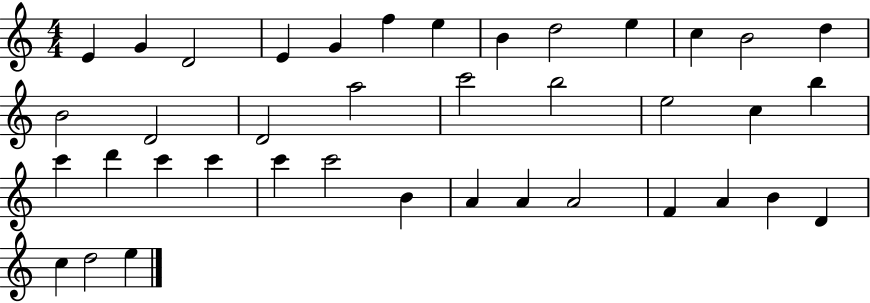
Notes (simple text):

E4/q G4/q D4/h E4/q G4/q F5/q E5/q B4/q D5/h E5/q C5/q B4/h D5/q B4/h D4/h D4/h A5/h C6/h B5/h E5/h C5/q B5/q C6/q D6/q C6/q C6/q C6/q C6/h B4/q A4/q A4/q A4/h F4/q A4/q B4/q D4/q C5/q D5/h E5/q